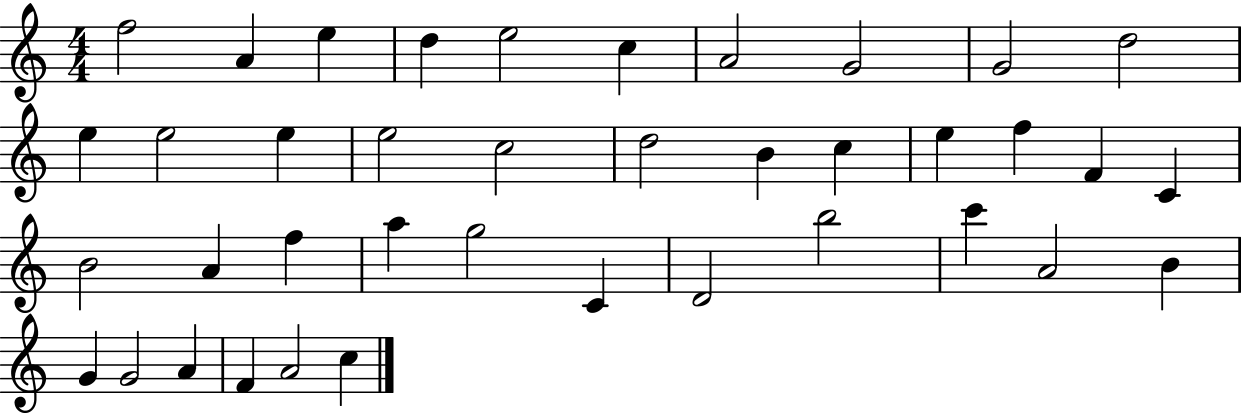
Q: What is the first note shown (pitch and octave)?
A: F5